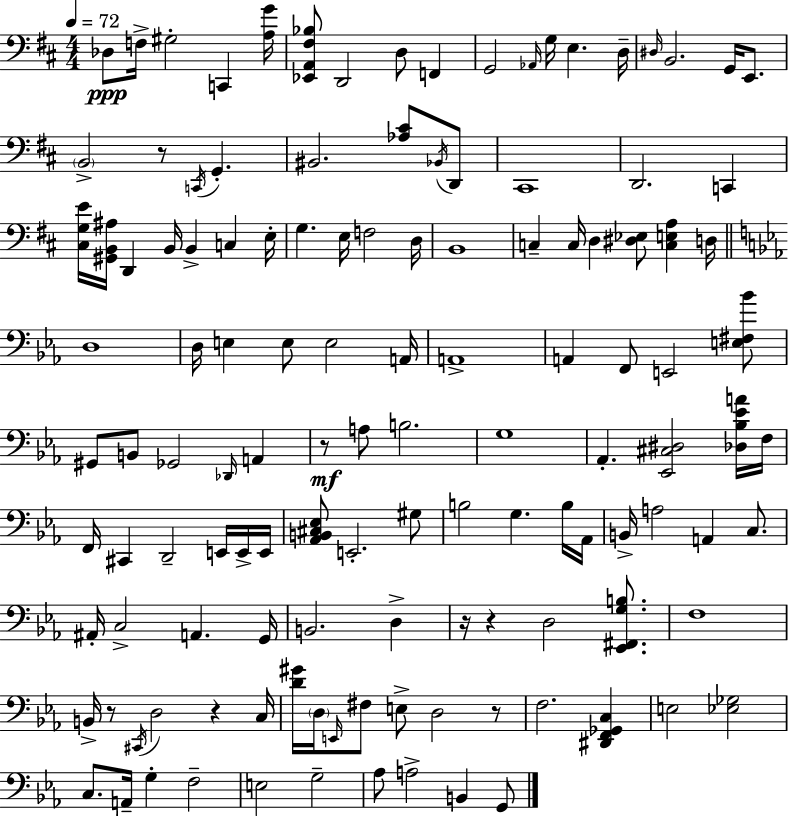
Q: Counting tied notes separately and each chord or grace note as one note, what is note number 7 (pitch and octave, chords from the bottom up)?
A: D2